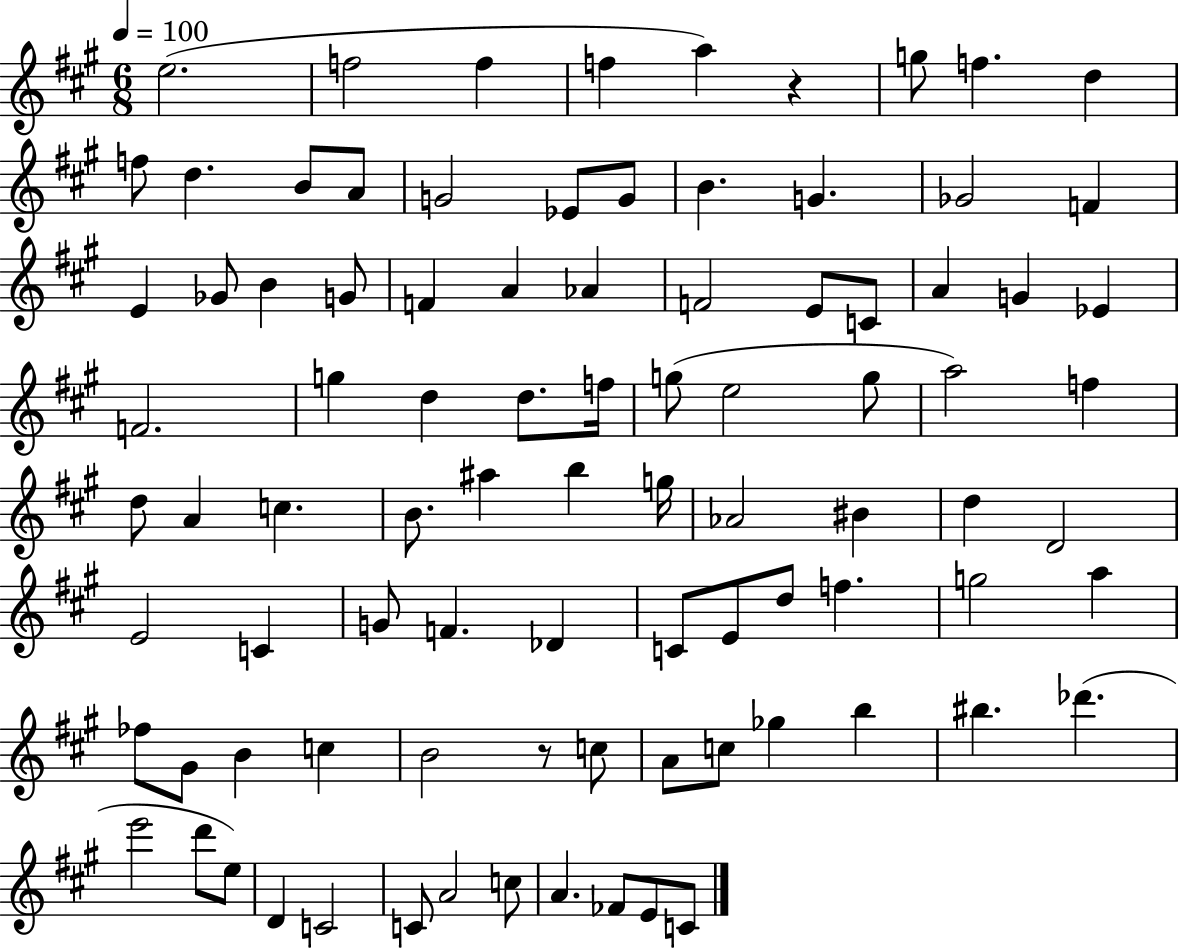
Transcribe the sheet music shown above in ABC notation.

X:1
T:
M:6/8
L:1/8
Q:1/4=100
K:A
(e6 | =f4 =f2 | =f2 a2) z2 | =g =f3 d2 |
=f d3 B A | =G4 _E =G | B3 =G3 | _G4 =F2 |
E2 _G B2 =G | =F2 A2 _A2 | =F4 E =C | A2 =G2 _E2 |
=F6 | =g2 d2 d3/2 =f/2 | (=g e4 =g | a4) =f2 |
d A2 =c3 | B3/2 ^a2 b2 =g/2 | _A4 ^B2 | d2 D4 |
E4 =C2 | =G =F3 _D2 | =C E d =f3 | =g4 a2 |
_f G B2 =c2 | B4 z =c | A =c _g2 b2 | ^b3 (_d'3 |
e'4 d' e) | D2 =C4 | =C A4 =c | A3 _F E =C |]